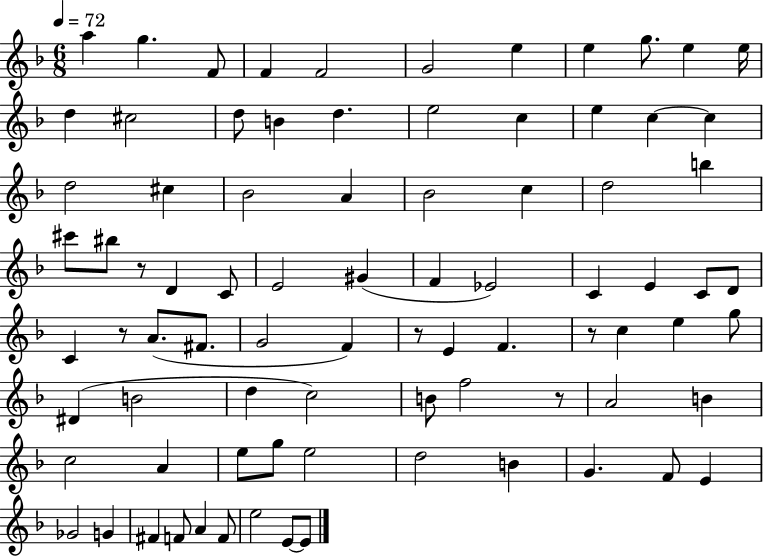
X:1
T:
M:6/8
L:1/8
Q:1/4=72
K:F
a2 g3 F | F2 F4 | G4 e2 | e2 g3/2 e2 e/2 |
d2 ^c4 | d =B2 d3 | e4 c2 | e2 c2- c2 |
d4 ^c2 | B4 A2 | B4 c2 | d4 =b2 |
^c' ^b z D2 =C | E4 (^G2 | F2 _E4) | C2 E2 C D |
C2 z (A3/2 ^F3/2 | G4 F2) | z E2 F3 | z c2 e2 g |
(^D2 =B4 | d2 c4) | =B f4 z | A4 =B2 |
c4 A2 | e g e4 | d4 =B2 | G3 F E2 |
_G4 =G2 | ^F2 =F A2 =F | e4 E- E |]